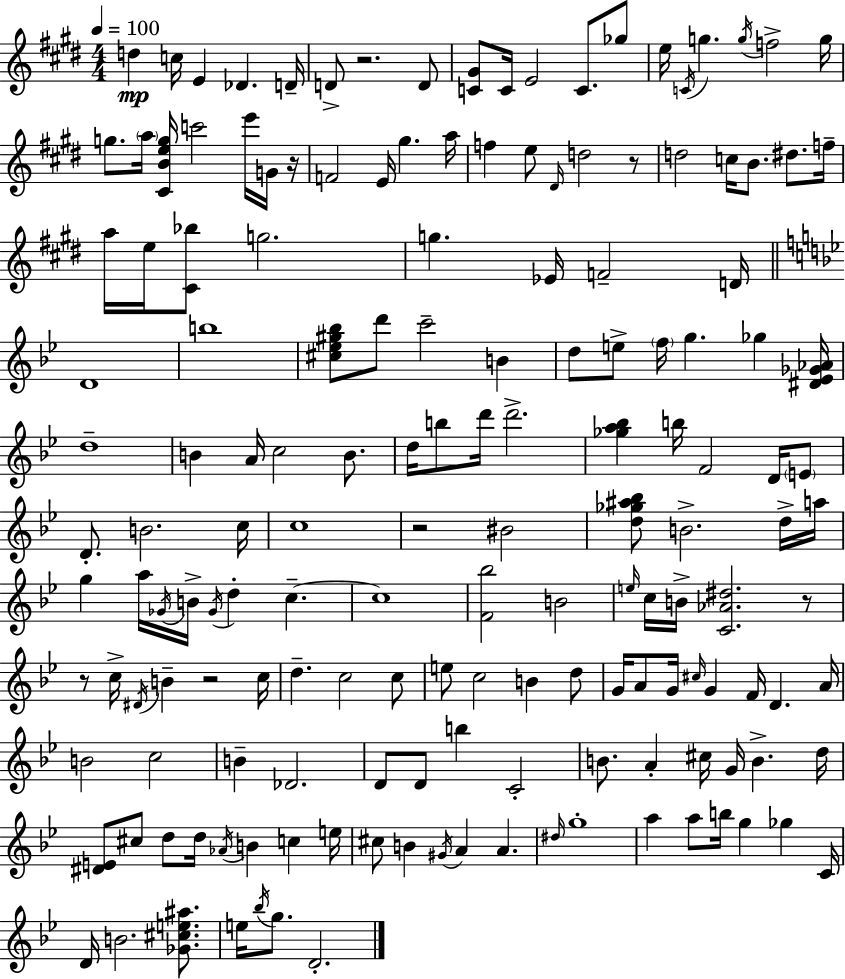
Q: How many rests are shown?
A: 7